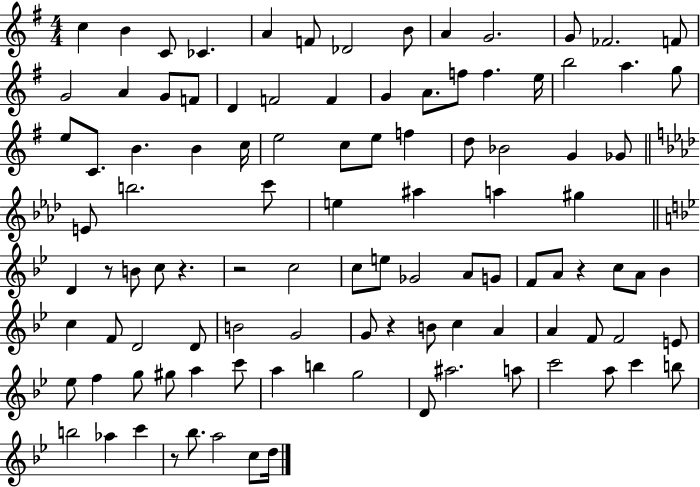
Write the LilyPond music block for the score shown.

{
  \clef treble
  \numericTimeSignature
  \time 4/4
  \key g \major
  c''4 b'4 c'8 ces'4. | a'4 f'8 des'2 b'8 | a'4 g'2. | g'8 fes'2. f'8 | \break g'2 a'4 g'8 f'8 | d'4 f'2 f'4 | g'4 a'8. f''8 f''4. e''16 | b''2 a''4. g''8 | \break e''8 c'8. b'4. b'4 c''16 | e''2 c''8 e''8 f''4 | d''8 bes'2 g'4 ges'8 | \bar "||" \break \key aes \major e'8 b''2. c'''8 | e''4 ais''4 a''4 gis''4 | \bar "||" \break \key g \minor d'4 r8 b'8 c''8 r4. | r2 c''2 | c''8 e''8 ges'2 a'8 g'8 | f'8 a'8 r4 c''8 a'8 bes'4 | \break c''4 f'8 d'2 d'8 | b'2 g'2 | g'8 r4 b'8 c''4 a'4 | a'4 f'8 f'2 e'8 | \break ees''8 f''4 g''8 gis''8 a''4 c'''8 | a''4 b''4 g''2 | d'8 ais''2. a''8 | c'''2 a''8 c'''4 b''8 | \break b''2 aes''4 c'''4 | r8 bes''8. a''2 c''8 d''16 | \bar "|."
}